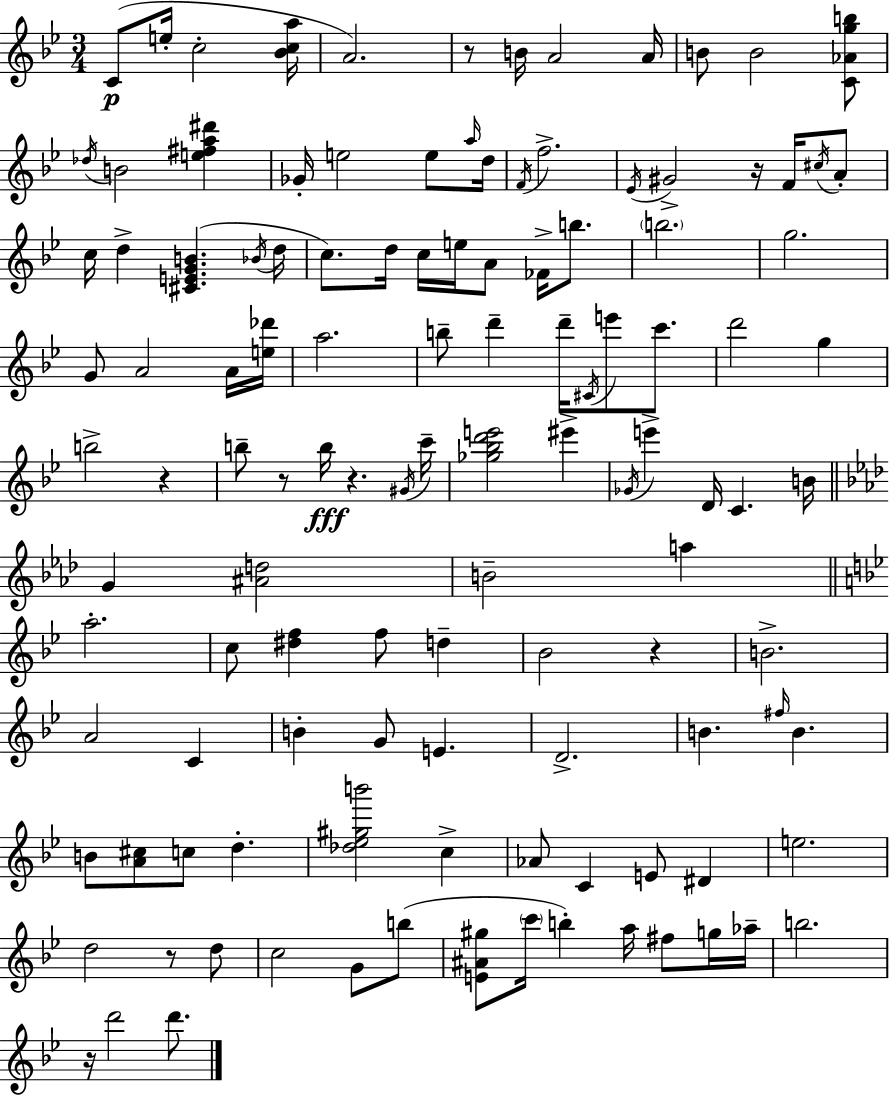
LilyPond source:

{
  \clef treble
  \numericTimeSignature
  \time 3/4
  \key bes \major
  c'8(\p e''16-. c''2-. <bes' c'' a''>16 | a'2.) | r8 b'16 a'2 a'16 | b'8 b'2 <c' aes' g'' b''>8 | \break \acciaccatura { des''16 } b'2 <e'' fis'' a'' dis'''>4 | ges'16-. e''2 e''8 \grace { a''16 } d''16 | \acciaccatura { f'16 } f''2.-> | \acciaccatura { ees'16 } gis'2-> r16 f'16 \acciaccatura { cis''16 } a'8-. | \break c''16 d''4-> <cis' e' g' b'>4.( \acciaccatura { bes'16 } d''16 | c''8.) d''16 c''16 e''16 a'8 fes'16-> b''8. | \parenthesize b''2. | g''2. | \break g'8 a'2 a'16 <e'' des'''>16 | a''2. | b''8-- d'''4-- d'''16-- \acciaccatura { cis'16 } e'''8 c'''8. | d'''2 g''4 | \break b''2-> r4 | b''8-- r8 b''16\fff r4. \acciaccatura { gis'16 } c'''16-- | <ges'' bes'' d''' e'''>2 eis'''4-> | \acciaccatura { ges'16 } e'''4-> d'16 c'4. b'16 | \break \bar "||" \break \key aes \major g'4 <ais' d''>2 | b'2-- a''4 | \bar "||" \break \key bes \major a''2.-. | c''8 <dis'' f''>4 f''8 d''4-- | bes'2 r4 | b'2.-> | \break a'2 c'4 | b'4-. g'8 e'4. | d'2.-> | b'4. \grace { fis''16 } b'4. | \break b'8 <a' cis''>8 c''8 d''4.-. | <des'' ees'' gis'' b'''>2 c''4-> | aes'8 c'4 e'8 dis'4 | e''2. | \break d''2 r8 d''8 | c''2 g'8 b''8( | <e' ais' gis''>8 \parenthesize c'''16 b''4-.) a''16 fis''8 g''16 aes''16-- | b''2. | \break r16 d'''2 d'''8. | \bar "|."
}